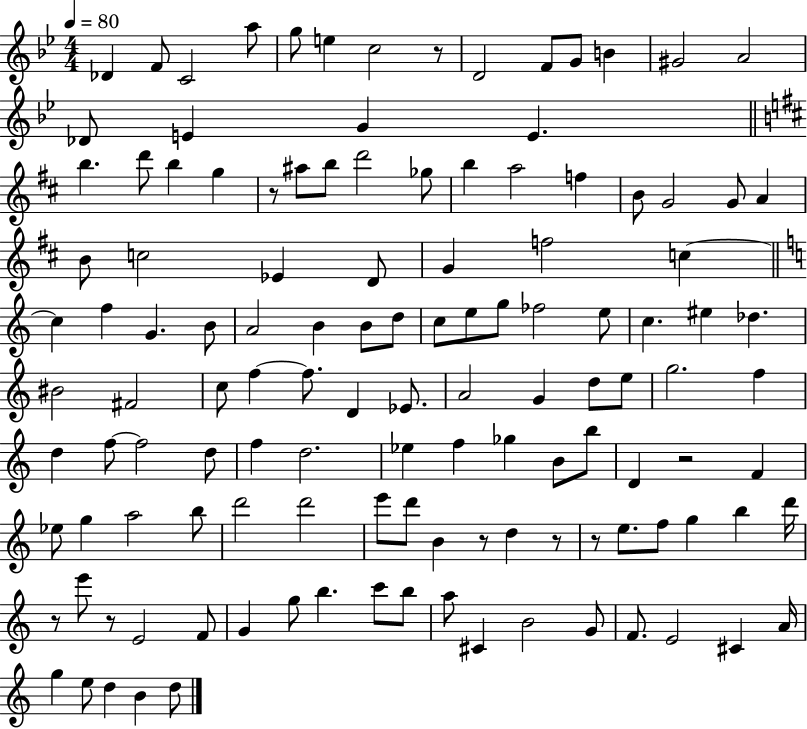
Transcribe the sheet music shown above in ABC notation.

X:1
T:
M:4/4
L:1/8
Q:1/4=80
K:Bb
_D2 F C4 a | g =e2 c4 z | D4 F G =B2 | ^G4 A4 |
_D =E2 G2 =E3 ||
K:D
b3 d' b2 g2 | z ^a b d'4 _g | b2 a4 =f2 | B G4 G A2 |
B =c4 _E2 D | G2 =f4 =c2- ||
K:C
c2 f2 G3 B | A4 B2 B d | c e g _f4 e | c3 ^e2 _d3 |
^B4 ^F4 | c f2- f3/2 D2 _E3/2 | A4 G2 d e | g6 f2 |
d2 f- f4 d | f2 d6 | _e2 f2 _g2 B b | D2 z4 F2 |
_e g2 a4 b | d'4 d'4 | e' d' B2 z d2 z | z e3/2 f g2 b2 d'/2 |
z e' z E4 F | G2 g b3 c' b | a ^C2 B4 G | F3/2 E4 ^C2 A/2 |
g2 e d2 B2 d |]